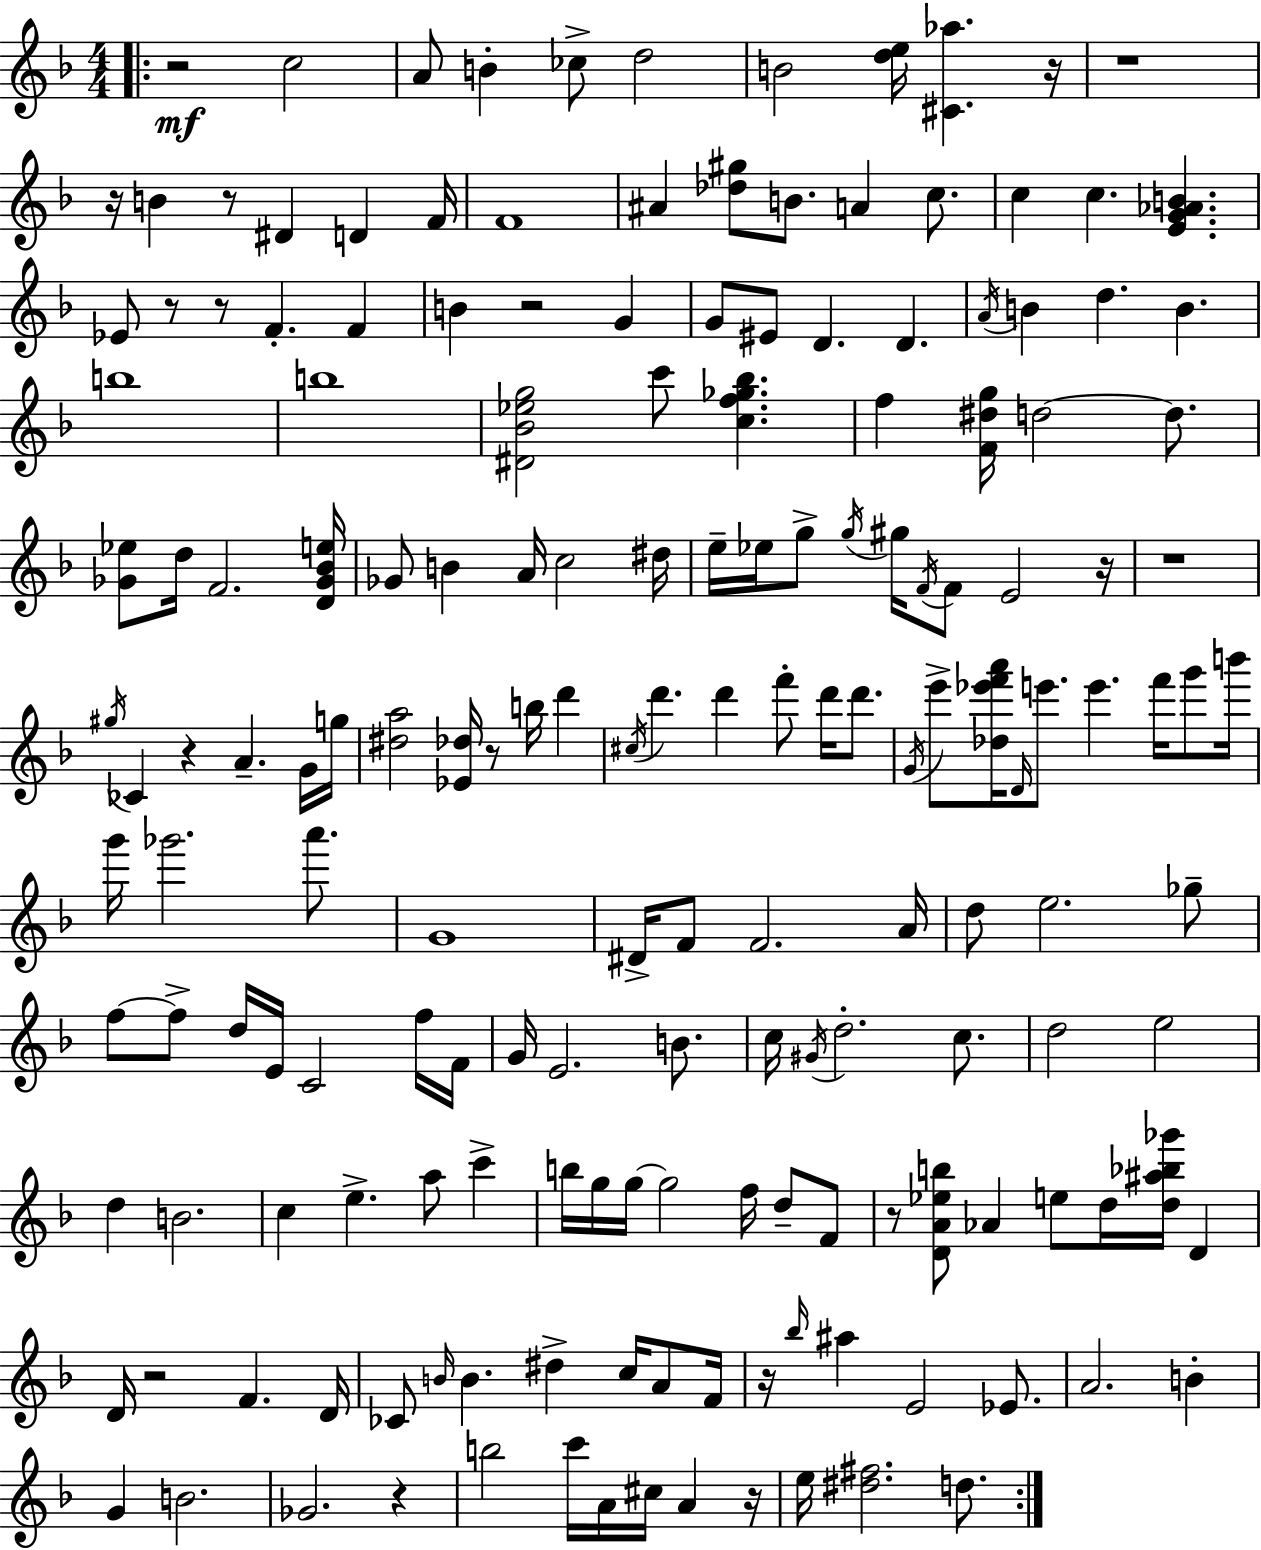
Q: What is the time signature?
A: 4/4